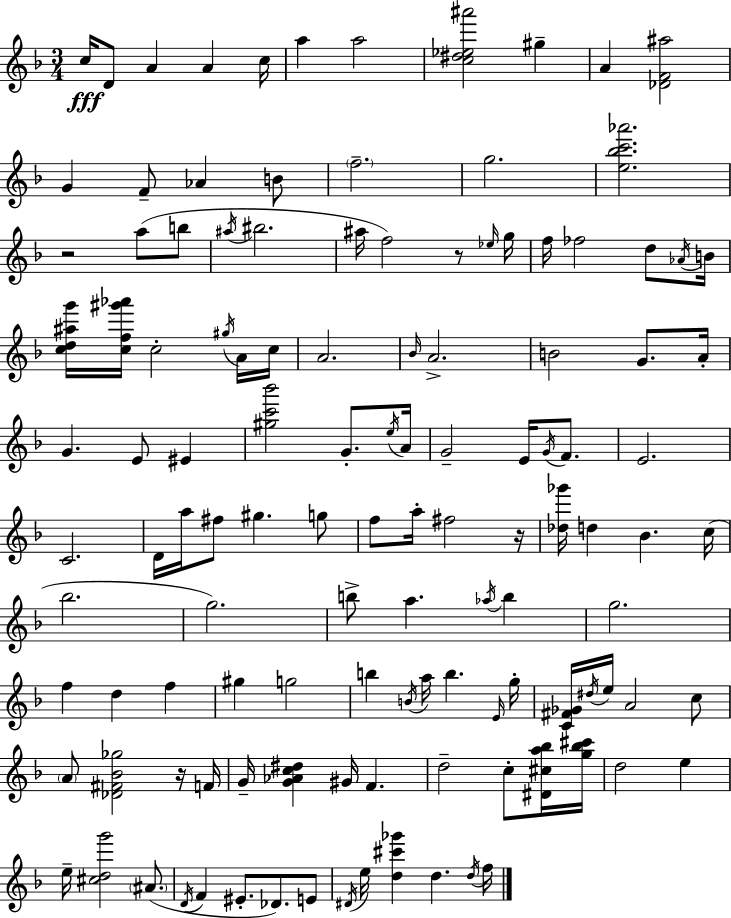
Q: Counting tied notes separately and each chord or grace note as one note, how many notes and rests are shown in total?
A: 122